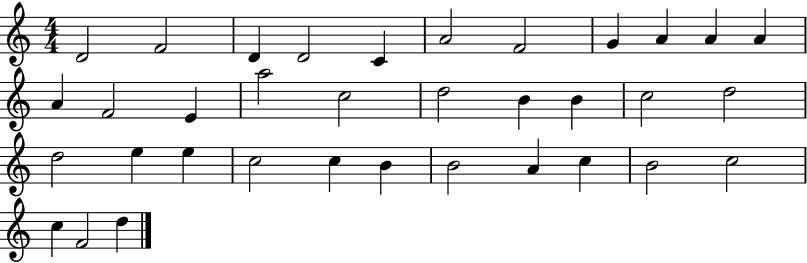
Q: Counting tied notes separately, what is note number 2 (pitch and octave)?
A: F4